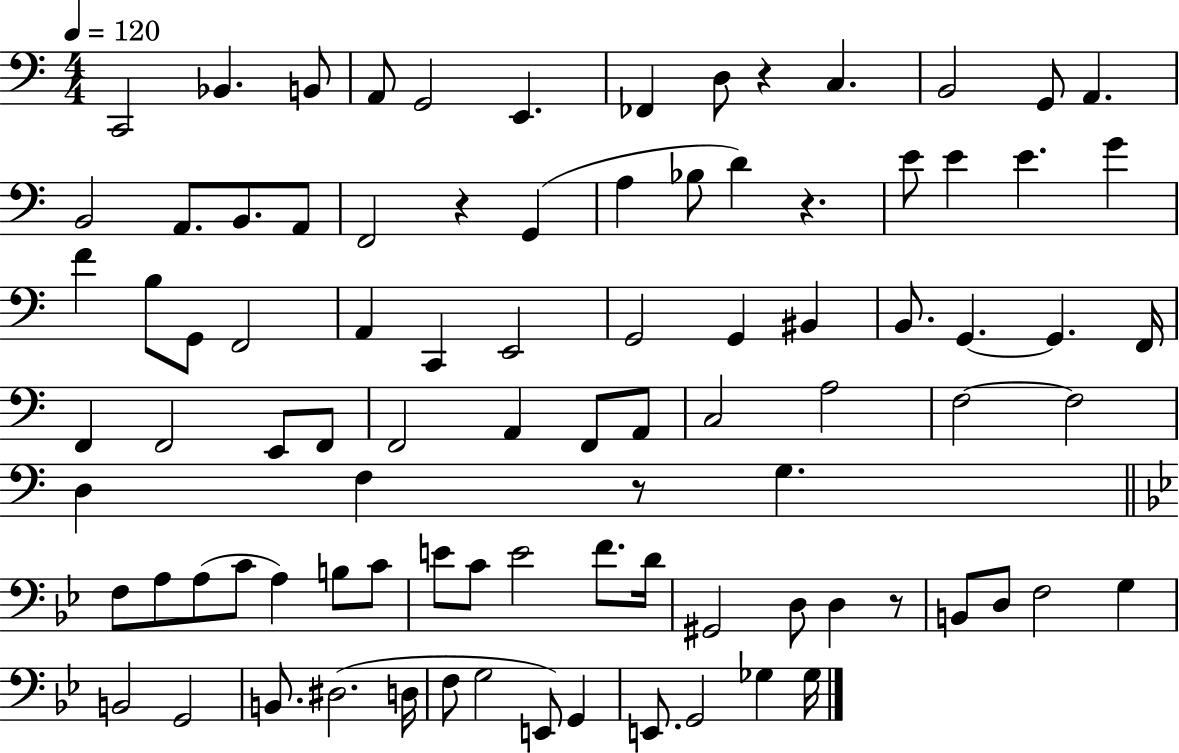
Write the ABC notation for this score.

X:1
T:
M:4/4
L:1/8
Q:1/4=120
K:C clef=bass
C,,4 _B,,3 =B,, | A,, G,,4 E,,3 | _F,,2 D, z2 C,3 | B,,4 G,, A,,3 |
B,,4 A,,3/2 B,,3/2 A,, | F,,4 z2 (G,,2 | A,2 _B, D2) z3 | E E2 E3 G2 |
F2 B, G,, F,,4 | A,,2 C,,2 E,,4 | G,,4 G,,2 ^B,,2 | B,,3/2 G,,3- G,,3 F,,/2 |
F,,2 F,,4 E,, F,, | F,,4 A,,2 F,, A,, | C,4 A,4 | F,4- F,4 |
D,2 F,2 z G,3 ||
K:Bb clef=bass
F, A, (A, C A,2) =B, C | =E C =E4 F3/2 D/2 | ^G,,4 D, D,2 z | =B,, D, F,4 G,2 |
=B,,4 G,,4 | =B,,3/2 (^D,6 =D,/2 | F, G,4 =E,,) G,,2 | =E,,3/2 G,,4 _G,2 _G,/2 |]